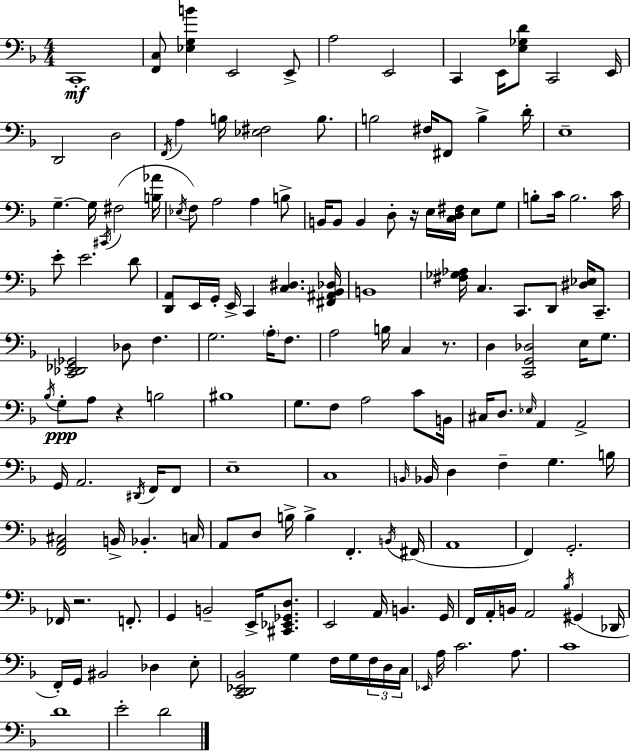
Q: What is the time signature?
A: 4/4